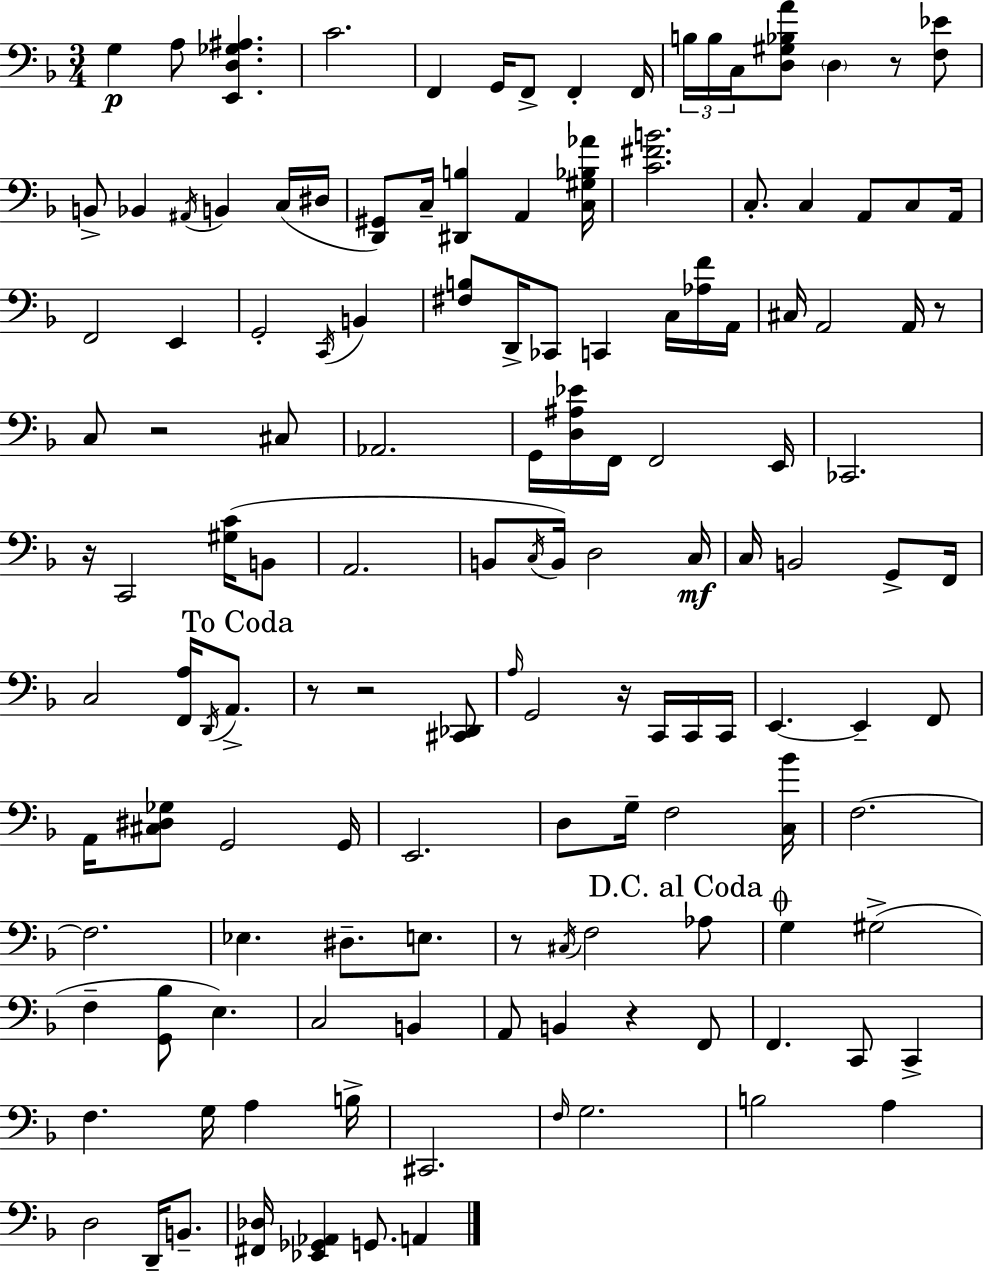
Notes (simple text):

G3/q A3/e [E2,D3,Gb3,A#3]/q. C4/h. F2/q G2/s F2/e F2/q F2/s 3(B3/s B3/s C3/s) [D3,G#3,Bb3,A4]/e D3/q R/e [F3,Eb4]/e B2/e Bb2/q {A#2/s} B2/q C3/s D#3/s [D2,G#2]/e C3/s [D#2,B3]/q A2/q [C3,G#3,Bb3,Ab4]/s [C4,F#4,B4]/h. C3/e. C3/q A2/e C3/e A2/s F2/h E2/q G2/h {C2/s} B2/q [F#3,B3]/e D2/s Cb2/e C2/q C3/s [Ab3,F4]/s A2/s C#3/s A2/h A2/s R/e C3/e R/h C#3/e Ab2/h. G2/s [D3,A#3,Eb4]/s F2/s F2/h E2/s Cb2/h. R/s C2/h [G#3,C4]/s B2/e A2/h. B2/e {C3/s} B2/s D3/h C3/s C3/s B2/h G2/e F2/s C3/h [F2,A3]/s {D2/s} A2/e. R/e R/h [C#2,Db2]/e {A3/s} G2/h R/s C2/s C2/s C2/s E2/q. E2/q F2/e A2/s [C#3,D#3,Gb3]/e G2/h G2/s E2/h. D3/e G3/s F3/h [C3,Bb4]/s F3/h. F3/h. Eb3/q. D#3/e. E3/e. R/e {C#3/s} F3/h Ab3/e G3/q G#3/h F3/q [G2,Bb3]/e E3/q. C3/h B2/q A2/e B2/q R/q F2/e F2/q. C2/e C2/q F3/q. G3/s A3/q B3/s C#2/h. {F3/s} G3/h. B3/h A3/q D3/h D2/s B2/e. [F#2,Db3]/s [Eb2,Gb2,Ab2]/q G2/e. A2/q